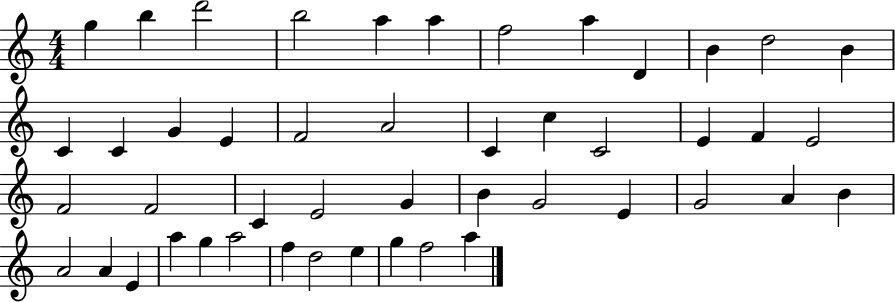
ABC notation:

X:1
T:
M:4/4
L:1/8
K:C
g2 b2 d'4 | b4 a2 a2 | f4 a2 D2 | B2 d4 B2 |
C2 C2 G2 E2 | F4 A4 | C2 c2 C4 | E2 F2 E4 |
F4 F4 | C2 E4 G2 | B2 G4 E2 | G4 A2 B2 |
A4 A2 E2 | a2 g2 a4 | f2 d4 e2 | g2 f4 a2 |]